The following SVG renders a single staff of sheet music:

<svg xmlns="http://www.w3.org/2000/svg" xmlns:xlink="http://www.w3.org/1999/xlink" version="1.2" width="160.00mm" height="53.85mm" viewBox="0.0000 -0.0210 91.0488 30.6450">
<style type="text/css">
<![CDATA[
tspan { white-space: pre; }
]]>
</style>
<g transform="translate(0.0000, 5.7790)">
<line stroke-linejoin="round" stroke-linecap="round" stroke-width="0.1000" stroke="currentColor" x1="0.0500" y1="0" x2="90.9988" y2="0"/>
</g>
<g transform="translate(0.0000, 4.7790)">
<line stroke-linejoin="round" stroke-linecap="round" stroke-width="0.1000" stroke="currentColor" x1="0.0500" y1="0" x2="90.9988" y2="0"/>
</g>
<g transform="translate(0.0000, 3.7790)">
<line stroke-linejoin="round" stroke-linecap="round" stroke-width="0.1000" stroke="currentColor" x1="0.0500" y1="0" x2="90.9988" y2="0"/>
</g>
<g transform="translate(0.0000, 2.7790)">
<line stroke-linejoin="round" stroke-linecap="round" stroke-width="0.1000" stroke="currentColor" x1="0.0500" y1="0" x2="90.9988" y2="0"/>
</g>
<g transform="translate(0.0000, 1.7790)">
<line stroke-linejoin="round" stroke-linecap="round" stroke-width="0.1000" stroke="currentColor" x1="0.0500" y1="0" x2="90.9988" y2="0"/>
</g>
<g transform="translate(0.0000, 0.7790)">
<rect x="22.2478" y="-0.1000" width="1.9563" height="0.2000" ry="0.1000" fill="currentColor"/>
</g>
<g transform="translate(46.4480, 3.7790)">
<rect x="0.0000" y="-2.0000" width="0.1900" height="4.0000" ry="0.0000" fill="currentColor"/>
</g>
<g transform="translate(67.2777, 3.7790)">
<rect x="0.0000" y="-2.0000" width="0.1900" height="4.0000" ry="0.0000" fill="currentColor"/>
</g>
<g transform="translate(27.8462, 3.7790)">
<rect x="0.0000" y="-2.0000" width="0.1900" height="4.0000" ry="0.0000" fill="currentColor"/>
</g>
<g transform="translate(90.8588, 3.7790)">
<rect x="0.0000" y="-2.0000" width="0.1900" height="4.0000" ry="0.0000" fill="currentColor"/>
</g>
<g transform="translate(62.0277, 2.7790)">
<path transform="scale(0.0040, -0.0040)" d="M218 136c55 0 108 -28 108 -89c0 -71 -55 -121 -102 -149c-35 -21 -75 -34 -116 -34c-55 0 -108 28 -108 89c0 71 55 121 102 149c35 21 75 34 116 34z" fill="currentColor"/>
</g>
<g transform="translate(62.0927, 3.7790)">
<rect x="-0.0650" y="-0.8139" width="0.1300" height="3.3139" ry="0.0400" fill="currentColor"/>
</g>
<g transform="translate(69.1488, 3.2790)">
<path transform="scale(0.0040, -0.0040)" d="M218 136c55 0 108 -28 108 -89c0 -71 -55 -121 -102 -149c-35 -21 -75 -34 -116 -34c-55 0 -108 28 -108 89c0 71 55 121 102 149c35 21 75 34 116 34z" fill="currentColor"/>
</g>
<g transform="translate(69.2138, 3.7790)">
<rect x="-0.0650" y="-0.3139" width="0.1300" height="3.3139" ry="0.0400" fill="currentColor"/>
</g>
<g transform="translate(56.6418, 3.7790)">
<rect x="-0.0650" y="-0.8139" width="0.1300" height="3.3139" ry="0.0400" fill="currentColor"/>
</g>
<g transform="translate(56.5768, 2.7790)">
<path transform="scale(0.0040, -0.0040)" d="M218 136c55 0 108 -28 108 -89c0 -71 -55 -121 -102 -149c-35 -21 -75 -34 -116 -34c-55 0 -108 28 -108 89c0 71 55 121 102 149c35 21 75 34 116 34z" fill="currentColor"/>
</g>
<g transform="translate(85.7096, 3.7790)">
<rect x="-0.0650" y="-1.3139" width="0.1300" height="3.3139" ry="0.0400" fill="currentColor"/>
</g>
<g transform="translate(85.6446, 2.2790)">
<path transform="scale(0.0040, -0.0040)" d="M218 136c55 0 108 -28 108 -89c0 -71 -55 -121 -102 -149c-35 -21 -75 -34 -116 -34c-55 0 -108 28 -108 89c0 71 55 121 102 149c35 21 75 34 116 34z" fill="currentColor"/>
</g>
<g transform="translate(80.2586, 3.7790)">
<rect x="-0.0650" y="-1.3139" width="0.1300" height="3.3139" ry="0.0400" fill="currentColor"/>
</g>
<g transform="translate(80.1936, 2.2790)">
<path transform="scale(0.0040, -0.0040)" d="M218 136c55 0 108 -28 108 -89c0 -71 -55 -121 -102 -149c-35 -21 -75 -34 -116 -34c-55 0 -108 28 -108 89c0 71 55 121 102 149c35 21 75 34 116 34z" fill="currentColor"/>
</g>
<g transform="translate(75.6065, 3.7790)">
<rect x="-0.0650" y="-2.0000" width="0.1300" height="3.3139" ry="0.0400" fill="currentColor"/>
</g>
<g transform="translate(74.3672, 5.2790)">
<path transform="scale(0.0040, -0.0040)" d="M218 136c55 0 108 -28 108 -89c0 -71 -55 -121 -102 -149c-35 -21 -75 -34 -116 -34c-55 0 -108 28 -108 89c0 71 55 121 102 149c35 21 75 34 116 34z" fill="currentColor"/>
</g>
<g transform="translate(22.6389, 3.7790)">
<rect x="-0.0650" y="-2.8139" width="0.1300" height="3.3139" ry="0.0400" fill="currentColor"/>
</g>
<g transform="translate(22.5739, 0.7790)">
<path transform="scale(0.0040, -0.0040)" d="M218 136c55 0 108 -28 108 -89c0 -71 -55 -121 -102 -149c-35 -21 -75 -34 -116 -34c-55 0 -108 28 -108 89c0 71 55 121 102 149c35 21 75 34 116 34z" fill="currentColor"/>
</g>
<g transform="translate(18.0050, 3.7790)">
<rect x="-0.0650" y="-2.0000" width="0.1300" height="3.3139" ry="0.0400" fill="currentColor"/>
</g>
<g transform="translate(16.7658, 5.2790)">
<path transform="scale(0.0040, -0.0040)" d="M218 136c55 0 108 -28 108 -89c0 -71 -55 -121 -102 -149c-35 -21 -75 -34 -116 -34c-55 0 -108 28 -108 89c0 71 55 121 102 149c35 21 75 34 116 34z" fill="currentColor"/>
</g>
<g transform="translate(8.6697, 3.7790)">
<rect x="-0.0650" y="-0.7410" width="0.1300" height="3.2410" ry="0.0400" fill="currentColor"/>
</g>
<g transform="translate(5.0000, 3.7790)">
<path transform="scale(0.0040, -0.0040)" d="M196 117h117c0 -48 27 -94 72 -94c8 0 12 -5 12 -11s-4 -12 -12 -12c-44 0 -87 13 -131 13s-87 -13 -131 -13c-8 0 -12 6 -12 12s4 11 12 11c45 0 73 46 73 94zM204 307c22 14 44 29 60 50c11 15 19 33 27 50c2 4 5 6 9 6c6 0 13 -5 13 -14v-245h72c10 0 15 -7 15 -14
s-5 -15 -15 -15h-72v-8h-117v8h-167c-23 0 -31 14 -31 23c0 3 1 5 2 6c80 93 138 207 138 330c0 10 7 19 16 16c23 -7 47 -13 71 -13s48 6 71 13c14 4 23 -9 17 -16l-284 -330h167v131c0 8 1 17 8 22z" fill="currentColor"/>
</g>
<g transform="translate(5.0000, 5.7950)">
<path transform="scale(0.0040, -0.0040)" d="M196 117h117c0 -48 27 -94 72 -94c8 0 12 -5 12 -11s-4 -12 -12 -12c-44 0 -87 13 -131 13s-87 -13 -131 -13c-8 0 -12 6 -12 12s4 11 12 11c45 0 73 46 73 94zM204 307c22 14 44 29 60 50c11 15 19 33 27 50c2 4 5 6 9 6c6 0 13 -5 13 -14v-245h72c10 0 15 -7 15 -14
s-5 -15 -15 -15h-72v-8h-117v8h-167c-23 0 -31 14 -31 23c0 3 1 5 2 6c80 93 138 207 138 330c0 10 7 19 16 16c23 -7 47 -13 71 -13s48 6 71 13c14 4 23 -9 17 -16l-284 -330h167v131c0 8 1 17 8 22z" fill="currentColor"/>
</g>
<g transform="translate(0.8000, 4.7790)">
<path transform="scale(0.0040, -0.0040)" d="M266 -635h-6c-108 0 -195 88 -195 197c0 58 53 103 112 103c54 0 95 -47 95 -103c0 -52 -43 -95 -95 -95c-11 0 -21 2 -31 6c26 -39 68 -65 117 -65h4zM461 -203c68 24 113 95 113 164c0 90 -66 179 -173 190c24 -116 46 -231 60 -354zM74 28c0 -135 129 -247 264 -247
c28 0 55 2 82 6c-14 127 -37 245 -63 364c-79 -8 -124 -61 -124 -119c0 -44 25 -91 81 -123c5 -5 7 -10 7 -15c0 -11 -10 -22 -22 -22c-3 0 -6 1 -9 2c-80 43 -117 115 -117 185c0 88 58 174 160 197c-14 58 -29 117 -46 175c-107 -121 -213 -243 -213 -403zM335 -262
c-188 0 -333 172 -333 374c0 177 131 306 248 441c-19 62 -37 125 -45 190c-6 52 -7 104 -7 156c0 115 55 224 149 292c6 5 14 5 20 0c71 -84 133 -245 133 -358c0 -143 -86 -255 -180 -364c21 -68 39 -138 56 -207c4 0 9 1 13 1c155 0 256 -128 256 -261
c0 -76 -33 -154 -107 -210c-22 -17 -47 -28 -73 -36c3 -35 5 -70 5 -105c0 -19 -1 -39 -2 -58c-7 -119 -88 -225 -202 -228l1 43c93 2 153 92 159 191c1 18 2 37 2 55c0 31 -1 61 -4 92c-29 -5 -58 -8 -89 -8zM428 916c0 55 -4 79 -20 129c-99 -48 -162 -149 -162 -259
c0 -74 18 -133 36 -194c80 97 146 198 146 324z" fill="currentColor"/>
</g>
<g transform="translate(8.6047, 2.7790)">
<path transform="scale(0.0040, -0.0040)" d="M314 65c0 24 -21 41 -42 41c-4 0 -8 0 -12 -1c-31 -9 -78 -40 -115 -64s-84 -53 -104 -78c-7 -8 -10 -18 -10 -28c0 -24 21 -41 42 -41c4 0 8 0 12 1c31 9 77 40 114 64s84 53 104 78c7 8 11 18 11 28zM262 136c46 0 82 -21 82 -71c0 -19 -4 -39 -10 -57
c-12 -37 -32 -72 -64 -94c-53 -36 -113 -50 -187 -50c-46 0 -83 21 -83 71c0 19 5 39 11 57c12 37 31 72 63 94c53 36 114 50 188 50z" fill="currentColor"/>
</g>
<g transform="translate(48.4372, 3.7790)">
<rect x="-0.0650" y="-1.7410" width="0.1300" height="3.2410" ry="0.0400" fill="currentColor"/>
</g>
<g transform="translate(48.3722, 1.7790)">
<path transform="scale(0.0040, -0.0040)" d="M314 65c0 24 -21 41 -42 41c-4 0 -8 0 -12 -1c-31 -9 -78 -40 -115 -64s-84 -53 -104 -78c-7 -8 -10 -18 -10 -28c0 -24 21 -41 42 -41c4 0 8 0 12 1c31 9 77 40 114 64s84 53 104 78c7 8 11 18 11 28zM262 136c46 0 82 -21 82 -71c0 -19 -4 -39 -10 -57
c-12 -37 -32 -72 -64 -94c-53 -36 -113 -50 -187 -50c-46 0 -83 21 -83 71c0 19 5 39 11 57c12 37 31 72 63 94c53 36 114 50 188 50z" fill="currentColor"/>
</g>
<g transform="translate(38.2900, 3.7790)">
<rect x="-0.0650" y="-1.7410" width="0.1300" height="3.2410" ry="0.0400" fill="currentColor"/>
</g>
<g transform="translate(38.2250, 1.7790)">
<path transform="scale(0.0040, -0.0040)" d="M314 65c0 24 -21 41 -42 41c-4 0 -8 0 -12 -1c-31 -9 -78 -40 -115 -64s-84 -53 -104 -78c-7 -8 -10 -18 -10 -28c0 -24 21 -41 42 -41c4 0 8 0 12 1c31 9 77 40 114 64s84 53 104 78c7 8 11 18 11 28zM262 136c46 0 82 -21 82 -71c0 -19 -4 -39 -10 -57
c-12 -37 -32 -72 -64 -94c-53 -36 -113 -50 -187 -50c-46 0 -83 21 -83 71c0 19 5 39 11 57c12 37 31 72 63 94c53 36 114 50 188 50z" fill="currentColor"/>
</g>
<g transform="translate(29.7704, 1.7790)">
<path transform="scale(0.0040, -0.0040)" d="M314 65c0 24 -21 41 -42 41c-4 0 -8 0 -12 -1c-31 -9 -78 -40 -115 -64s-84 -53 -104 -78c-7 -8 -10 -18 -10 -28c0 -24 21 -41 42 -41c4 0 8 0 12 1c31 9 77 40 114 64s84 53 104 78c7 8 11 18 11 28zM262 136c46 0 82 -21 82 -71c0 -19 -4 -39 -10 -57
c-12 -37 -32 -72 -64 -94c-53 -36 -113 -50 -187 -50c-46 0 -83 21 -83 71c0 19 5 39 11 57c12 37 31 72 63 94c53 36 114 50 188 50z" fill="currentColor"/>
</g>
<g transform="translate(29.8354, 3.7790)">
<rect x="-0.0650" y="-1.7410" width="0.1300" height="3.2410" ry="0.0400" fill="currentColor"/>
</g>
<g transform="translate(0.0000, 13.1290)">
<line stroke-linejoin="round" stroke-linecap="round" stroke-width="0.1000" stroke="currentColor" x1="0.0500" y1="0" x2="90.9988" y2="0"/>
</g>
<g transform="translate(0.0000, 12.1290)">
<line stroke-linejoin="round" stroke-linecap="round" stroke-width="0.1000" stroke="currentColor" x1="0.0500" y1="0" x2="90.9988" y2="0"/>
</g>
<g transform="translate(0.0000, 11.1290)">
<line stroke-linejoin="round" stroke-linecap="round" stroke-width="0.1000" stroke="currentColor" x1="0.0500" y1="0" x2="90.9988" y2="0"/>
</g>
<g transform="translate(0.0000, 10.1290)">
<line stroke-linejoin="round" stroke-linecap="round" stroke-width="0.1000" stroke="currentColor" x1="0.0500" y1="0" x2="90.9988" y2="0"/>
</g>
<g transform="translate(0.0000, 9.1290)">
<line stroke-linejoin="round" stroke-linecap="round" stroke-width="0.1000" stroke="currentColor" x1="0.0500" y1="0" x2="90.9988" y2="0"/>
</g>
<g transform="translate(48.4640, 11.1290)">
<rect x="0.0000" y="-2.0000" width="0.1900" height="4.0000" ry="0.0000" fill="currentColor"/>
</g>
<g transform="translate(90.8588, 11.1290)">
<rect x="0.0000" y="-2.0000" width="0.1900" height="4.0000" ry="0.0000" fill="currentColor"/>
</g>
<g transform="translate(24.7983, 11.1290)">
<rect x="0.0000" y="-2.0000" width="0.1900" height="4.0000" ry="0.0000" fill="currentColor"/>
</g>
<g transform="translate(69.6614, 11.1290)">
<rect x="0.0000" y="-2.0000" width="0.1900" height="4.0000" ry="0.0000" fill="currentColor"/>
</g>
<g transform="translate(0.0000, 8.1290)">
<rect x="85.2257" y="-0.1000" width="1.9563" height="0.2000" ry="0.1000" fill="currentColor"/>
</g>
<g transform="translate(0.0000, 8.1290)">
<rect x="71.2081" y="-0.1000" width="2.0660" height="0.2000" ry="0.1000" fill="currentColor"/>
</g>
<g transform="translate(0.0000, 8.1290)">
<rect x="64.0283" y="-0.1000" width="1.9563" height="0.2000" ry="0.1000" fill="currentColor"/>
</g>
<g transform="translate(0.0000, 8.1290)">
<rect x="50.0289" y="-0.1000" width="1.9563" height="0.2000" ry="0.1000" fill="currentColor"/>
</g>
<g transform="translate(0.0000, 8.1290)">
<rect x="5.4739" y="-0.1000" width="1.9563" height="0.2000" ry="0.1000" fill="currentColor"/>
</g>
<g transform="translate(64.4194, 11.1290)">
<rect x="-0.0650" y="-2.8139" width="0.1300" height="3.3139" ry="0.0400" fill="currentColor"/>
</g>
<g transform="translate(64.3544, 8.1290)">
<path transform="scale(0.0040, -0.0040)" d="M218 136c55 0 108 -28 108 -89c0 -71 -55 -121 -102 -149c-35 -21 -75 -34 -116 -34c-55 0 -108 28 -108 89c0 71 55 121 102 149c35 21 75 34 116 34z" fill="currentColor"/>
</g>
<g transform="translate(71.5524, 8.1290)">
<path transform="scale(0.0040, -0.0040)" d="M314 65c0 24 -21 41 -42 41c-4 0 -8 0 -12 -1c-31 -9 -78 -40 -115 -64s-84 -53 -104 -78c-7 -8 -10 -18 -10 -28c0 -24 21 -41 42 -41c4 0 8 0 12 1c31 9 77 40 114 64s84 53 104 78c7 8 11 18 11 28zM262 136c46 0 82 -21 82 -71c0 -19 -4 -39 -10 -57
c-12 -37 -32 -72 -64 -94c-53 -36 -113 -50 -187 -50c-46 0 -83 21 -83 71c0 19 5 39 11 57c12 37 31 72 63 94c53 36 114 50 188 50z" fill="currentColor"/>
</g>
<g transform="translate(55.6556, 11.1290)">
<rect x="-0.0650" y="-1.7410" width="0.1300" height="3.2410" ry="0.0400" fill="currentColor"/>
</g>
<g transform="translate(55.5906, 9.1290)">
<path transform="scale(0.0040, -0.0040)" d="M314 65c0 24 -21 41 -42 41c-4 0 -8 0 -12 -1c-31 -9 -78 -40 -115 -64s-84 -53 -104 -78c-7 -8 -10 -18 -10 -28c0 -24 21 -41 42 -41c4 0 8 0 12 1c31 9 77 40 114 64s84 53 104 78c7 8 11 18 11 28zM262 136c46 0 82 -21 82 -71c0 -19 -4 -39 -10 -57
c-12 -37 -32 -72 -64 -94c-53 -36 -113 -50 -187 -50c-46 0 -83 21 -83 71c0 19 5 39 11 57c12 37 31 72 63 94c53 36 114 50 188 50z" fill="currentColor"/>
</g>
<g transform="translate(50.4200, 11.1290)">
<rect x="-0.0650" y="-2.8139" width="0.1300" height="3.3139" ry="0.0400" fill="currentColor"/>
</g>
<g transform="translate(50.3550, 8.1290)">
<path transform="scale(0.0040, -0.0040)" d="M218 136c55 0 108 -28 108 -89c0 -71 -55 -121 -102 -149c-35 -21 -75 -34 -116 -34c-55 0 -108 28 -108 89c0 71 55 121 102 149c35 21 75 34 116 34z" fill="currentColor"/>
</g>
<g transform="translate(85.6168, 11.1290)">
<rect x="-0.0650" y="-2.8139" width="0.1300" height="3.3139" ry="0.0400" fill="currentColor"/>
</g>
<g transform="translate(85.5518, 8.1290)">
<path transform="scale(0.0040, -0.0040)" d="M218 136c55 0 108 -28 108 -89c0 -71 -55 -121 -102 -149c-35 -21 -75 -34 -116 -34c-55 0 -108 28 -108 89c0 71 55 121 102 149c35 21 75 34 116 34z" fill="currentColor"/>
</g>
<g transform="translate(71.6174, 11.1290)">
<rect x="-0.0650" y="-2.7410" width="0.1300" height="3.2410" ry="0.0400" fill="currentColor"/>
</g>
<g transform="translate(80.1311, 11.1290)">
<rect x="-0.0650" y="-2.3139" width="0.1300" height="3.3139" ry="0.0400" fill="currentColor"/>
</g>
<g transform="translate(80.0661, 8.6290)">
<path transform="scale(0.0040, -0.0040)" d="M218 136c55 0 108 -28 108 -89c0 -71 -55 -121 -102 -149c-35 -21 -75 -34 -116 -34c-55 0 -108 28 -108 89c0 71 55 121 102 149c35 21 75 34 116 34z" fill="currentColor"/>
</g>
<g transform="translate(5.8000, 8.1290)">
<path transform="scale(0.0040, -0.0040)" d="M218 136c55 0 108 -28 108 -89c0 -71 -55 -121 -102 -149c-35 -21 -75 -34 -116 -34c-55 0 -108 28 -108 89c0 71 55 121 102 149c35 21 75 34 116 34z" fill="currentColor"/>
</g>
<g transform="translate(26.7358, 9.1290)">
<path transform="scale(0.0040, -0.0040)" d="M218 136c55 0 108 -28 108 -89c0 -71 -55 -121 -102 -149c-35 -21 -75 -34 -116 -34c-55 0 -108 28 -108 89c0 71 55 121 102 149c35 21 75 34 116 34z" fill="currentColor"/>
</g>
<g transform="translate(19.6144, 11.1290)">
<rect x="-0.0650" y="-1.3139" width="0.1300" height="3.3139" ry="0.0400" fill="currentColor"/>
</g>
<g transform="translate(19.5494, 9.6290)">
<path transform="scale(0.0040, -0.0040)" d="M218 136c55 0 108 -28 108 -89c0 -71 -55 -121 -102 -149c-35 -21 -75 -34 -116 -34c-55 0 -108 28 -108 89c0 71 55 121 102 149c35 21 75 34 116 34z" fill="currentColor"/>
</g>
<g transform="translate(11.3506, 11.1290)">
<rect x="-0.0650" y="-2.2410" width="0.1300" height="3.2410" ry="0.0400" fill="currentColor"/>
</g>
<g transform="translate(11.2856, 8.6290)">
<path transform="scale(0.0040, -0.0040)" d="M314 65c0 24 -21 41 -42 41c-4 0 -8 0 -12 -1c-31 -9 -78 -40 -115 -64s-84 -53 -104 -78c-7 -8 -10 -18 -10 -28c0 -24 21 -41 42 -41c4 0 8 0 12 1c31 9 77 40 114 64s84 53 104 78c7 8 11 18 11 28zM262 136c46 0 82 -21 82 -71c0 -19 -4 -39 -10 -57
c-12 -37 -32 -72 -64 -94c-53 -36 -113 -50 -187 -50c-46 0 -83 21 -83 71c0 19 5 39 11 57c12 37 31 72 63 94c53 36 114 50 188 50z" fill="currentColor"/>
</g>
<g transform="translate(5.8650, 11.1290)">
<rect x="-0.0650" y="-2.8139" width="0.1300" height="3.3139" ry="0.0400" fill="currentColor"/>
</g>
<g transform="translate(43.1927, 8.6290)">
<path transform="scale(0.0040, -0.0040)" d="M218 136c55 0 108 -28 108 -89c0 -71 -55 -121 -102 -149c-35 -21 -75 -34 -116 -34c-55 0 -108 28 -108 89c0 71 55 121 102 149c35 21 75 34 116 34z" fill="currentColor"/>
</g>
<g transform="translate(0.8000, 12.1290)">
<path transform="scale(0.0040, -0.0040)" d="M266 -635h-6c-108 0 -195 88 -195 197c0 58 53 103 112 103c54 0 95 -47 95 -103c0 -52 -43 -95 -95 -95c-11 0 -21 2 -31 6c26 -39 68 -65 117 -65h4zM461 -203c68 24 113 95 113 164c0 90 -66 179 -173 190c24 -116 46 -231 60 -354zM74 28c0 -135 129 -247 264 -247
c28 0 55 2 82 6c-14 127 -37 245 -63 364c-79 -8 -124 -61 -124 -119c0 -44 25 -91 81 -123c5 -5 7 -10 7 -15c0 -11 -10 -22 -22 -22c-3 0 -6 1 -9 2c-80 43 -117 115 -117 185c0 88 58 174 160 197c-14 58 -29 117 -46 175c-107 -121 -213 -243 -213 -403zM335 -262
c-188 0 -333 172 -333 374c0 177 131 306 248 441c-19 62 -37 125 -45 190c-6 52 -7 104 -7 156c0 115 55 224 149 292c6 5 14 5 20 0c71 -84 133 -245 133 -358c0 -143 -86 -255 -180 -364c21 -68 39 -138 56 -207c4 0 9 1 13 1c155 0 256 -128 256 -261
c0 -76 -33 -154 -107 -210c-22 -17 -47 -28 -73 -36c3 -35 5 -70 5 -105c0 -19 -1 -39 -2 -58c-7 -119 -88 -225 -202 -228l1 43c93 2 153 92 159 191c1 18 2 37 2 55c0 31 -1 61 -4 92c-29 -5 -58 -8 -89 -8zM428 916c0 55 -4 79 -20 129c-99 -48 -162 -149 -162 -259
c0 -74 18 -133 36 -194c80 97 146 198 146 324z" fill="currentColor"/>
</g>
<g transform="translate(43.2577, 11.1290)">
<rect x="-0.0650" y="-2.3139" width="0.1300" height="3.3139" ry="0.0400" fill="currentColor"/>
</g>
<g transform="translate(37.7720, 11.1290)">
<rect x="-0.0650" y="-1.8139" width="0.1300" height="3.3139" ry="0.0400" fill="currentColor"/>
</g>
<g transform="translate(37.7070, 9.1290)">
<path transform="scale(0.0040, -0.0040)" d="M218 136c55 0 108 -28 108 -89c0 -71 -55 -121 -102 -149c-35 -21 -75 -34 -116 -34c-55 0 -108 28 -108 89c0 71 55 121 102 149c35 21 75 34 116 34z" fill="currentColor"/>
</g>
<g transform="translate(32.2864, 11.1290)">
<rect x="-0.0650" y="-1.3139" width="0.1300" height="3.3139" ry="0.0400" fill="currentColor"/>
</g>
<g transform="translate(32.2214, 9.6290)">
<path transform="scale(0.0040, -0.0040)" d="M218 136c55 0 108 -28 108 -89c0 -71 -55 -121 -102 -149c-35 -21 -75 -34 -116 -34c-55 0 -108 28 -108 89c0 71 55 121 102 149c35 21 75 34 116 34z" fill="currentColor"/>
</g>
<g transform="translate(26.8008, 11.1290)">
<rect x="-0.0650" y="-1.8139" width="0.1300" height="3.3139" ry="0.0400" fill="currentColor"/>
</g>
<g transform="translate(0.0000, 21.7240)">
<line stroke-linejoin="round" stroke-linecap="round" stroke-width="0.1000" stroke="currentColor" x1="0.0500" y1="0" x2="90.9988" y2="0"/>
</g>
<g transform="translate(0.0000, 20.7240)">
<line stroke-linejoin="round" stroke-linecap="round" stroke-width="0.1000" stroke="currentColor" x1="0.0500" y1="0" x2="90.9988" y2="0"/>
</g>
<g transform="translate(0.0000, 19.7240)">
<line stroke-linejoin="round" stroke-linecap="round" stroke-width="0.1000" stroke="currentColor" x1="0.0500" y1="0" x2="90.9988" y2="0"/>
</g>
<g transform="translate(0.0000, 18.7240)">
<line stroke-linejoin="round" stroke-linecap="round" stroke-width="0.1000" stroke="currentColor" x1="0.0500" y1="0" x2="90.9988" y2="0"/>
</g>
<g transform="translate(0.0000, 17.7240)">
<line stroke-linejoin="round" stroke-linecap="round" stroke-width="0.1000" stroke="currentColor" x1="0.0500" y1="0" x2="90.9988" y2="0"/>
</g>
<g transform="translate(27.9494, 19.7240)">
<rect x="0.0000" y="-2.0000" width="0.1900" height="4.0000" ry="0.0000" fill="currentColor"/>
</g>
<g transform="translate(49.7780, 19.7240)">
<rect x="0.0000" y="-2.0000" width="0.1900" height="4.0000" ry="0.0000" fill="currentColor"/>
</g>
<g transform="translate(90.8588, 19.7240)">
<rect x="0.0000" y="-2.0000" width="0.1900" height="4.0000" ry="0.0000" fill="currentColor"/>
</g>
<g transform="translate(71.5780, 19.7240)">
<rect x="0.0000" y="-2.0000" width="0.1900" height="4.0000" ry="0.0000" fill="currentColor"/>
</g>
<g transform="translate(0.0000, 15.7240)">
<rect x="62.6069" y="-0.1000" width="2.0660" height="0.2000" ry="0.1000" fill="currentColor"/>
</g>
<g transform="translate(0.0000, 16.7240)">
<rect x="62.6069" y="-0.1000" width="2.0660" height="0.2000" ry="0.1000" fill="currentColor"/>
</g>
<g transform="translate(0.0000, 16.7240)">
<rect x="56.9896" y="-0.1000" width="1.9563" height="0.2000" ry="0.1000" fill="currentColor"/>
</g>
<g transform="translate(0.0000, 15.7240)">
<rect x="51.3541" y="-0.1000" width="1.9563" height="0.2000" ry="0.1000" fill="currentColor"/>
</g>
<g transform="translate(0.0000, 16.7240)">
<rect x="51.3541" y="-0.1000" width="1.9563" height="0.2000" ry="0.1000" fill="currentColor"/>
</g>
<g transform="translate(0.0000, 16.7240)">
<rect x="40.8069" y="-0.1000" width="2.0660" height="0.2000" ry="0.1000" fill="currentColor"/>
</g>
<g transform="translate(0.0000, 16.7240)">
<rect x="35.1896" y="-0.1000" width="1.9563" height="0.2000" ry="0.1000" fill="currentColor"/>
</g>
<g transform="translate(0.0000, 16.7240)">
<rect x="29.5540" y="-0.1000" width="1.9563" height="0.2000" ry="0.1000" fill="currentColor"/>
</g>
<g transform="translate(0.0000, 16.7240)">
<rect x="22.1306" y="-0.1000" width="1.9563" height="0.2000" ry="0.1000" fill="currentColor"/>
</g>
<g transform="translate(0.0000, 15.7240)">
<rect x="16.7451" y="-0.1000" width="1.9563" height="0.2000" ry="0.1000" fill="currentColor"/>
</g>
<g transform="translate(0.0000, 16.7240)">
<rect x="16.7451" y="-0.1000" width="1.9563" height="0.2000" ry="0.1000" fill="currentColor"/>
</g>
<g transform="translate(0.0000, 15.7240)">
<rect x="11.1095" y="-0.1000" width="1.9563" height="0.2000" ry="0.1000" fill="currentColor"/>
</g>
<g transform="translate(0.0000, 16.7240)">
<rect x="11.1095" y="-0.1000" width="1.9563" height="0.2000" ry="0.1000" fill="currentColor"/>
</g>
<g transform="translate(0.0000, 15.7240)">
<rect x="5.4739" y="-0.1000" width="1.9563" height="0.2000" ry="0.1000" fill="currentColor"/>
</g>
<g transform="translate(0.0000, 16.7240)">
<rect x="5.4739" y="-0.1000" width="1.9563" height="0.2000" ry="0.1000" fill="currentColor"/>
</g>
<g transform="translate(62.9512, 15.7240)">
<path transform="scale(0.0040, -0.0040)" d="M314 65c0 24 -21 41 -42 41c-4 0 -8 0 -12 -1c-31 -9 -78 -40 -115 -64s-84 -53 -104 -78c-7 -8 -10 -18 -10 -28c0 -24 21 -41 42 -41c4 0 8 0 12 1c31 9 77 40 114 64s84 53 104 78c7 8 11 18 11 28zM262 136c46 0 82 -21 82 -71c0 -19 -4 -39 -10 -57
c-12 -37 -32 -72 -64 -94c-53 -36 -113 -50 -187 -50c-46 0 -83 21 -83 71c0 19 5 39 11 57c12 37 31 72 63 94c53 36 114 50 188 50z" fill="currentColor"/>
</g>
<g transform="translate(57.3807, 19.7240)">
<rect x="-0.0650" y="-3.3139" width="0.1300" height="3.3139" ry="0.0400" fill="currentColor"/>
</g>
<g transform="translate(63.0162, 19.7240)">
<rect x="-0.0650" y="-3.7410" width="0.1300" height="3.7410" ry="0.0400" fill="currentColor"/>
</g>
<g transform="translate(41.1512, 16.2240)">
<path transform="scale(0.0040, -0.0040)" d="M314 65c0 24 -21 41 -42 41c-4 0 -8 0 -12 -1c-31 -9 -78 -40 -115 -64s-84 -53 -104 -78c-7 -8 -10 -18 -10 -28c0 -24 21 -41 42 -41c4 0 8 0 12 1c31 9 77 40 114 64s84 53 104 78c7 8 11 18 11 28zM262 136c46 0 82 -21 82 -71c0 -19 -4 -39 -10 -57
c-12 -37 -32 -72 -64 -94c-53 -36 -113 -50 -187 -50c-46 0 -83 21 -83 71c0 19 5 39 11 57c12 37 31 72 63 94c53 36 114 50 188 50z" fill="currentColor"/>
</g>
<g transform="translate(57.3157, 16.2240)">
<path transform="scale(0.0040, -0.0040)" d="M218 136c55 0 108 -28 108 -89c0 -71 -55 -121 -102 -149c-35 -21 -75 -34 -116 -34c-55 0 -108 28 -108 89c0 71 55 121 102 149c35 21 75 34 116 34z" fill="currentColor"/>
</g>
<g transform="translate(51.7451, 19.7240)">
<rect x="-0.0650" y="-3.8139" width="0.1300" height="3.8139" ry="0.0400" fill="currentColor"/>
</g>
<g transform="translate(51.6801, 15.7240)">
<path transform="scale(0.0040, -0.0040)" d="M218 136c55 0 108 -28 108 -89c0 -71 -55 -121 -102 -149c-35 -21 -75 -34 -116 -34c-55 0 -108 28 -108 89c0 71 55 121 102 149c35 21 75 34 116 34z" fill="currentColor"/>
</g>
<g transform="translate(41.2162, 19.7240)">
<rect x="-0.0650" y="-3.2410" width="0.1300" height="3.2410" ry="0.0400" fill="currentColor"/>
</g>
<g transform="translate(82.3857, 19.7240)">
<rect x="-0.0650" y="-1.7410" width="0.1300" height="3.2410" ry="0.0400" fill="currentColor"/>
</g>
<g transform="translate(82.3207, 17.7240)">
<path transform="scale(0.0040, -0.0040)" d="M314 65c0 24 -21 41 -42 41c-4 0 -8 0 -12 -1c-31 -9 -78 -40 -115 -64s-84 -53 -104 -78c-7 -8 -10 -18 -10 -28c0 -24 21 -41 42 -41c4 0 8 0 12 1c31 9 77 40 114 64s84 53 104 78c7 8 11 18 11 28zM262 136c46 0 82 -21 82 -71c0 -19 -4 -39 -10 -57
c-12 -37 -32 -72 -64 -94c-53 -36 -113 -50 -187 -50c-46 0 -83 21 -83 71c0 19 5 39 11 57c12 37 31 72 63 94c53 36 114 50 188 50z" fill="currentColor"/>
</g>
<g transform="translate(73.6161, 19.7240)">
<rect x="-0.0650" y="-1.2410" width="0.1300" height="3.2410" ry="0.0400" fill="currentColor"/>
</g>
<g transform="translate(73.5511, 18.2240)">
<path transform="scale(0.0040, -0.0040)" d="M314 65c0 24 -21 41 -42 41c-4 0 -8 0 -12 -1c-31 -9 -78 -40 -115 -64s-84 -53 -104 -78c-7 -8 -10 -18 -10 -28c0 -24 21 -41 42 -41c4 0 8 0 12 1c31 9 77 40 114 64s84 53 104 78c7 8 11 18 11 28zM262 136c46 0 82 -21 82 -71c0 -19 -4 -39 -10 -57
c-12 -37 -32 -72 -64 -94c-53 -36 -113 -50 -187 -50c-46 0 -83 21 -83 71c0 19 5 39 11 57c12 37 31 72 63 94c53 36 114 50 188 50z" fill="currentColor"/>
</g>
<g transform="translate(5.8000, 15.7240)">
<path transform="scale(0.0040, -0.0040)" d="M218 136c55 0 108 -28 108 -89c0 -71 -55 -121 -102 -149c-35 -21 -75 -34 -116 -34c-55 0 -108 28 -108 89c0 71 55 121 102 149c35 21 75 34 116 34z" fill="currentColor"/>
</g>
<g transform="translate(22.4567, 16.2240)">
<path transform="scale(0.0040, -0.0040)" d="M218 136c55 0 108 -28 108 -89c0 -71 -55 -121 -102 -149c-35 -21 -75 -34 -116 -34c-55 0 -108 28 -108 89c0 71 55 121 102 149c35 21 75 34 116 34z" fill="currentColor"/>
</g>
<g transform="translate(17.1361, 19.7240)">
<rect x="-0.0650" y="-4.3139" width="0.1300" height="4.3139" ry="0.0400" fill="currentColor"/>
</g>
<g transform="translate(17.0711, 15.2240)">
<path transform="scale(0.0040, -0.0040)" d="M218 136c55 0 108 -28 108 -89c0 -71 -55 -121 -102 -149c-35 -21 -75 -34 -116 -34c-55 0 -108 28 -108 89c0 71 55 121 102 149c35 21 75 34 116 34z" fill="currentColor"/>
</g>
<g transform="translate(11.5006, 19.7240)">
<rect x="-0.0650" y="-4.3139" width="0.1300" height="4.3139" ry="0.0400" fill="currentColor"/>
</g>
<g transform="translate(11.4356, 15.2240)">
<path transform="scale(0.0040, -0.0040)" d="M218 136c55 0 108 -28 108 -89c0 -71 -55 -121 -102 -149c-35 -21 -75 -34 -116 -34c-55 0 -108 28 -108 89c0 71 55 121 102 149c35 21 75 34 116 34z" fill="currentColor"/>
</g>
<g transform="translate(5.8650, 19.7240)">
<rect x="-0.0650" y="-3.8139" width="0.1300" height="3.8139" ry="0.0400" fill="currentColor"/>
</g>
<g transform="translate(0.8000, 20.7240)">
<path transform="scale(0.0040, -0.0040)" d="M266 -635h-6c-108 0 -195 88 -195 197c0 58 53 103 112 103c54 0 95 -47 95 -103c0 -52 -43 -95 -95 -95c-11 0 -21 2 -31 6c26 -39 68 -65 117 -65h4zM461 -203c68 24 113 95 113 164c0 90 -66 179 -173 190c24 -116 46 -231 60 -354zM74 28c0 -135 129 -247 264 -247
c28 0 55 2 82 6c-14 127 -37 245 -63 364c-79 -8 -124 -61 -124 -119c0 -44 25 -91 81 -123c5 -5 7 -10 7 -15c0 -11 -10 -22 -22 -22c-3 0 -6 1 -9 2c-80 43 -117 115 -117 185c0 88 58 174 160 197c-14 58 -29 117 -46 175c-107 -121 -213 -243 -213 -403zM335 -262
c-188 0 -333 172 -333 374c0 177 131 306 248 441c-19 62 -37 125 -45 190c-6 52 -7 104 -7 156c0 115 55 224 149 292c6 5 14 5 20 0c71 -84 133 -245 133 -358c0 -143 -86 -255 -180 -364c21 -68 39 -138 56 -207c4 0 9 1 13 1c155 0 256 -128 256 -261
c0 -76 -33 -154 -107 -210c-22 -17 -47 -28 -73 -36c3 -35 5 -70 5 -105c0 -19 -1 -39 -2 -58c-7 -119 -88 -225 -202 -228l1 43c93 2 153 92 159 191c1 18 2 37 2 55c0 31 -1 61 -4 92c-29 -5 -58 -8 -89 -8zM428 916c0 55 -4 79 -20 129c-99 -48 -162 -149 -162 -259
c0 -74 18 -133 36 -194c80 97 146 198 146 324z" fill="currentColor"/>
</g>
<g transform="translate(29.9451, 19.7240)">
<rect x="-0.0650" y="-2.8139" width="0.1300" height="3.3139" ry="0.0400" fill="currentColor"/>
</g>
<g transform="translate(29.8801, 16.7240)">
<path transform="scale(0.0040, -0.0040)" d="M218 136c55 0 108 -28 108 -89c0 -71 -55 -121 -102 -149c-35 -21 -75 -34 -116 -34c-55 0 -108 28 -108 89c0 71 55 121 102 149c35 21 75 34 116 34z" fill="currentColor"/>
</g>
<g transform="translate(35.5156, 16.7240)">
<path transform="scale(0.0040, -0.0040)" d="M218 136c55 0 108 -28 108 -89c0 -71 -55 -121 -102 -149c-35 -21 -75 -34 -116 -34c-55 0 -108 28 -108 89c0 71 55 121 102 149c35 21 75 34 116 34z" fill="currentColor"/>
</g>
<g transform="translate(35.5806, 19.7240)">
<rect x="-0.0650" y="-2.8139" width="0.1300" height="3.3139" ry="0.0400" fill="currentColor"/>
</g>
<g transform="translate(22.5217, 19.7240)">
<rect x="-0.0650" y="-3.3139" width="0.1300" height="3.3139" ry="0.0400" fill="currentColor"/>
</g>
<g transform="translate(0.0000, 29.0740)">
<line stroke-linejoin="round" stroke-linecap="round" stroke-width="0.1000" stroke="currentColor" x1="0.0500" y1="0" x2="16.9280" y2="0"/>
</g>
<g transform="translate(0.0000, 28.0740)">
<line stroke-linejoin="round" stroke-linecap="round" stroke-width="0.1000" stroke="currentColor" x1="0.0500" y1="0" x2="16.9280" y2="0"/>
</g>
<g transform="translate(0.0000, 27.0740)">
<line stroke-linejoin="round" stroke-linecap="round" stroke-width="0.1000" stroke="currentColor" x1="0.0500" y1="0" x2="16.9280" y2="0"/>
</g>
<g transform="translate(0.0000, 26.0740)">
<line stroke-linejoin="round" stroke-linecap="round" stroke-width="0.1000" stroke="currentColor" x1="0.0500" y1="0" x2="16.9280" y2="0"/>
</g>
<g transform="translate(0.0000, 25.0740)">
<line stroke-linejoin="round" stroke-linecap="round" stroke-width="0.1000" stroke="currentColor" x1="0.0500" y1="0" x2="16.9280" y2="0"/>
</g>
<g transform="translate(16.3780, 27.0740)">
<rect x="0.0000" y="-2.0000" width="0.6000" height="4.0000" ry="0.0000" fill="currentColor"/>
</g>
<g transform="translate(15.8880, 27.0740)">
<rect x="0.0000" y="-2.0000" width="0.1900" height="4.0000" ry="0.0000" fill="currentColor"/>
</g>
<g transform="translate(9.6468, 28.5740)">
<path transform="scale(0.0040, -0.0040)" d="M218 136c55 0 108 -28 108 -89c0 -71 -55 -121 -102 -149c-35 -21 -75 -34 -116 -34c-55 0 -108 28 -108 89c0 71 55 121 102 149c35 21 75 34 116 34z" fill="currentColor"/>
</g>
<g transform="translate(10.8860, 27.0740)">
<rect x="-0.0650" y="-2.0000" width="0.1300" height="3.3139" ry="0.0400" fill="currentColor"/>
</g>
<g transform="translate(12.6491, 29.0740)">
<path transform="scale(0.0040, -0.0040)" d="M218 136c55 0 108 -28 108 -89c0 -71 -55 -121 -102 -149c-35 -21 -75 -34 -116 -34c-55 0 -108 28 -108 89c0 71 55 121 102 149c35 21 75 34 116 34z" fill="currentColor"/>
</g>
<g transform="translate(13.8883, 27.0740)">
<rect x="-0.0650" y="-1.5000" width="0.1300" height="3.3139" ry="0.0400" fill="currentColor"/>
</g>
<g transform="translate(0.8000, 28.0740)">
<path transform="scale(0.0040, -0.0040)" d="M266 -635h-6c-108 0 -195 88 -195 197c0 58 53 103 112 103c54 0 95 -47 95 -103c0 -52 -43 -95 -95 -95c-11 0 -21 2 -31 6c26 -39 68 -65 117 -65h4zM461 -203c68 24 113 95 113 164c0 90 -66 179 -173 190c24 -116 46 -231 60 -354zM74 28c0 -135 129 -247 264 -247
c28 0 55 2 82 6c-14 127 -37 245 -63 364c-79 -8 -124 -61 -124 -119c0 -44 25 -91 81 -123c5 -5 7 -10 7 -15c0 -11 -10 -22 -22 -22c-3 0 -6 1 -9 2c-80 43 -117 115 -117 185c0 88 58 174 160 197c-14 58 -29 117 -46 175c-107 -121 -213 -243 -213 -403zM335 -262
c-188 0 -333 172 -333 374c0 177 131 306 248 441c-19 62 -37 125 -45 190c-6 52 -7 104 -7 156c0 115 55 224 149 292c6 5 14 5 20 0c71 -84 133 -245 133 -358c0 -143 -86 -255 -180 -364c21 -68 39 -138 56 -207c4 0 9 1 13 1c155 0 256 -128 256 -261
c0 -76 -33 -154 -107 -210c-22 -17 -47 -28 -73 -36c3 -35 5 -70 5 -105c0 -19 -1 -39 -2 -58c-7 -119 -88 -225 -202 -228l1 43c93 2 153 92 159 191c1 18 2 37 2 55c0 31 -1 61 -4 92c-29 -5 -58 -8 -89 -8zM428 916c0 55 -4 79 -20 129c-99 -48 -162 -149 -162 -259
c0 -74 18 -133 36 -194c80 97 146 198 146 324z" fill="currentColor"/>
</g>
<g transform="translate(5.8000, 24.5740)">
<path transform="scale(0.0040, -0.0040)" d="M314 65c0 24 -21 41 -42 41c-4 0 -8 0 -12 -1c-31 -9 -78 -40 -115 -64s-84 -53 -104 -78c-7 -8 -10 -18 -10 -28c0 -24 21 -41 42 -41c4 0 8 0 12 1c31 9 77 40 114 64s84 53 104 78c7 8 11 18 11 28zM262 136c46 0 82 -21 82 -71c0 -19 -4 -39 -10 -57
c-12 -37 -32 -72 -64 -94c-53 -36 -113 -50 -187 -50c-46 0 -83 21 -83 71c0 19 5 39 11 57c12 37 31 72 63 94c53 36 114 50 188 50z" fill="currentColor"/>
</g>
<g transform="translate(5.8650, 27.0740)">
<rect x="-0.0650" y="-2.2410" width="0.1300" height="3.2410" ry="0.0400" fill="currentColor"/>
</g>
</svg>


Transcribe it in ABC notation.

X:1
T:
M:4/4
L:1/8
K:C
d4 F2 a2 | f4 f4 | f4 d2 d2 | c2 F2 e2 e2 |
a2 g4 e2 | f2 e2 f2 g2 | a2 f4 a2 | a4 g2 a2 |
c'2 d'2 d'2 b2 | a2 a2 b4 | c'2 b2 c'4 | e4 f4 |
g4 F2 E2 |]